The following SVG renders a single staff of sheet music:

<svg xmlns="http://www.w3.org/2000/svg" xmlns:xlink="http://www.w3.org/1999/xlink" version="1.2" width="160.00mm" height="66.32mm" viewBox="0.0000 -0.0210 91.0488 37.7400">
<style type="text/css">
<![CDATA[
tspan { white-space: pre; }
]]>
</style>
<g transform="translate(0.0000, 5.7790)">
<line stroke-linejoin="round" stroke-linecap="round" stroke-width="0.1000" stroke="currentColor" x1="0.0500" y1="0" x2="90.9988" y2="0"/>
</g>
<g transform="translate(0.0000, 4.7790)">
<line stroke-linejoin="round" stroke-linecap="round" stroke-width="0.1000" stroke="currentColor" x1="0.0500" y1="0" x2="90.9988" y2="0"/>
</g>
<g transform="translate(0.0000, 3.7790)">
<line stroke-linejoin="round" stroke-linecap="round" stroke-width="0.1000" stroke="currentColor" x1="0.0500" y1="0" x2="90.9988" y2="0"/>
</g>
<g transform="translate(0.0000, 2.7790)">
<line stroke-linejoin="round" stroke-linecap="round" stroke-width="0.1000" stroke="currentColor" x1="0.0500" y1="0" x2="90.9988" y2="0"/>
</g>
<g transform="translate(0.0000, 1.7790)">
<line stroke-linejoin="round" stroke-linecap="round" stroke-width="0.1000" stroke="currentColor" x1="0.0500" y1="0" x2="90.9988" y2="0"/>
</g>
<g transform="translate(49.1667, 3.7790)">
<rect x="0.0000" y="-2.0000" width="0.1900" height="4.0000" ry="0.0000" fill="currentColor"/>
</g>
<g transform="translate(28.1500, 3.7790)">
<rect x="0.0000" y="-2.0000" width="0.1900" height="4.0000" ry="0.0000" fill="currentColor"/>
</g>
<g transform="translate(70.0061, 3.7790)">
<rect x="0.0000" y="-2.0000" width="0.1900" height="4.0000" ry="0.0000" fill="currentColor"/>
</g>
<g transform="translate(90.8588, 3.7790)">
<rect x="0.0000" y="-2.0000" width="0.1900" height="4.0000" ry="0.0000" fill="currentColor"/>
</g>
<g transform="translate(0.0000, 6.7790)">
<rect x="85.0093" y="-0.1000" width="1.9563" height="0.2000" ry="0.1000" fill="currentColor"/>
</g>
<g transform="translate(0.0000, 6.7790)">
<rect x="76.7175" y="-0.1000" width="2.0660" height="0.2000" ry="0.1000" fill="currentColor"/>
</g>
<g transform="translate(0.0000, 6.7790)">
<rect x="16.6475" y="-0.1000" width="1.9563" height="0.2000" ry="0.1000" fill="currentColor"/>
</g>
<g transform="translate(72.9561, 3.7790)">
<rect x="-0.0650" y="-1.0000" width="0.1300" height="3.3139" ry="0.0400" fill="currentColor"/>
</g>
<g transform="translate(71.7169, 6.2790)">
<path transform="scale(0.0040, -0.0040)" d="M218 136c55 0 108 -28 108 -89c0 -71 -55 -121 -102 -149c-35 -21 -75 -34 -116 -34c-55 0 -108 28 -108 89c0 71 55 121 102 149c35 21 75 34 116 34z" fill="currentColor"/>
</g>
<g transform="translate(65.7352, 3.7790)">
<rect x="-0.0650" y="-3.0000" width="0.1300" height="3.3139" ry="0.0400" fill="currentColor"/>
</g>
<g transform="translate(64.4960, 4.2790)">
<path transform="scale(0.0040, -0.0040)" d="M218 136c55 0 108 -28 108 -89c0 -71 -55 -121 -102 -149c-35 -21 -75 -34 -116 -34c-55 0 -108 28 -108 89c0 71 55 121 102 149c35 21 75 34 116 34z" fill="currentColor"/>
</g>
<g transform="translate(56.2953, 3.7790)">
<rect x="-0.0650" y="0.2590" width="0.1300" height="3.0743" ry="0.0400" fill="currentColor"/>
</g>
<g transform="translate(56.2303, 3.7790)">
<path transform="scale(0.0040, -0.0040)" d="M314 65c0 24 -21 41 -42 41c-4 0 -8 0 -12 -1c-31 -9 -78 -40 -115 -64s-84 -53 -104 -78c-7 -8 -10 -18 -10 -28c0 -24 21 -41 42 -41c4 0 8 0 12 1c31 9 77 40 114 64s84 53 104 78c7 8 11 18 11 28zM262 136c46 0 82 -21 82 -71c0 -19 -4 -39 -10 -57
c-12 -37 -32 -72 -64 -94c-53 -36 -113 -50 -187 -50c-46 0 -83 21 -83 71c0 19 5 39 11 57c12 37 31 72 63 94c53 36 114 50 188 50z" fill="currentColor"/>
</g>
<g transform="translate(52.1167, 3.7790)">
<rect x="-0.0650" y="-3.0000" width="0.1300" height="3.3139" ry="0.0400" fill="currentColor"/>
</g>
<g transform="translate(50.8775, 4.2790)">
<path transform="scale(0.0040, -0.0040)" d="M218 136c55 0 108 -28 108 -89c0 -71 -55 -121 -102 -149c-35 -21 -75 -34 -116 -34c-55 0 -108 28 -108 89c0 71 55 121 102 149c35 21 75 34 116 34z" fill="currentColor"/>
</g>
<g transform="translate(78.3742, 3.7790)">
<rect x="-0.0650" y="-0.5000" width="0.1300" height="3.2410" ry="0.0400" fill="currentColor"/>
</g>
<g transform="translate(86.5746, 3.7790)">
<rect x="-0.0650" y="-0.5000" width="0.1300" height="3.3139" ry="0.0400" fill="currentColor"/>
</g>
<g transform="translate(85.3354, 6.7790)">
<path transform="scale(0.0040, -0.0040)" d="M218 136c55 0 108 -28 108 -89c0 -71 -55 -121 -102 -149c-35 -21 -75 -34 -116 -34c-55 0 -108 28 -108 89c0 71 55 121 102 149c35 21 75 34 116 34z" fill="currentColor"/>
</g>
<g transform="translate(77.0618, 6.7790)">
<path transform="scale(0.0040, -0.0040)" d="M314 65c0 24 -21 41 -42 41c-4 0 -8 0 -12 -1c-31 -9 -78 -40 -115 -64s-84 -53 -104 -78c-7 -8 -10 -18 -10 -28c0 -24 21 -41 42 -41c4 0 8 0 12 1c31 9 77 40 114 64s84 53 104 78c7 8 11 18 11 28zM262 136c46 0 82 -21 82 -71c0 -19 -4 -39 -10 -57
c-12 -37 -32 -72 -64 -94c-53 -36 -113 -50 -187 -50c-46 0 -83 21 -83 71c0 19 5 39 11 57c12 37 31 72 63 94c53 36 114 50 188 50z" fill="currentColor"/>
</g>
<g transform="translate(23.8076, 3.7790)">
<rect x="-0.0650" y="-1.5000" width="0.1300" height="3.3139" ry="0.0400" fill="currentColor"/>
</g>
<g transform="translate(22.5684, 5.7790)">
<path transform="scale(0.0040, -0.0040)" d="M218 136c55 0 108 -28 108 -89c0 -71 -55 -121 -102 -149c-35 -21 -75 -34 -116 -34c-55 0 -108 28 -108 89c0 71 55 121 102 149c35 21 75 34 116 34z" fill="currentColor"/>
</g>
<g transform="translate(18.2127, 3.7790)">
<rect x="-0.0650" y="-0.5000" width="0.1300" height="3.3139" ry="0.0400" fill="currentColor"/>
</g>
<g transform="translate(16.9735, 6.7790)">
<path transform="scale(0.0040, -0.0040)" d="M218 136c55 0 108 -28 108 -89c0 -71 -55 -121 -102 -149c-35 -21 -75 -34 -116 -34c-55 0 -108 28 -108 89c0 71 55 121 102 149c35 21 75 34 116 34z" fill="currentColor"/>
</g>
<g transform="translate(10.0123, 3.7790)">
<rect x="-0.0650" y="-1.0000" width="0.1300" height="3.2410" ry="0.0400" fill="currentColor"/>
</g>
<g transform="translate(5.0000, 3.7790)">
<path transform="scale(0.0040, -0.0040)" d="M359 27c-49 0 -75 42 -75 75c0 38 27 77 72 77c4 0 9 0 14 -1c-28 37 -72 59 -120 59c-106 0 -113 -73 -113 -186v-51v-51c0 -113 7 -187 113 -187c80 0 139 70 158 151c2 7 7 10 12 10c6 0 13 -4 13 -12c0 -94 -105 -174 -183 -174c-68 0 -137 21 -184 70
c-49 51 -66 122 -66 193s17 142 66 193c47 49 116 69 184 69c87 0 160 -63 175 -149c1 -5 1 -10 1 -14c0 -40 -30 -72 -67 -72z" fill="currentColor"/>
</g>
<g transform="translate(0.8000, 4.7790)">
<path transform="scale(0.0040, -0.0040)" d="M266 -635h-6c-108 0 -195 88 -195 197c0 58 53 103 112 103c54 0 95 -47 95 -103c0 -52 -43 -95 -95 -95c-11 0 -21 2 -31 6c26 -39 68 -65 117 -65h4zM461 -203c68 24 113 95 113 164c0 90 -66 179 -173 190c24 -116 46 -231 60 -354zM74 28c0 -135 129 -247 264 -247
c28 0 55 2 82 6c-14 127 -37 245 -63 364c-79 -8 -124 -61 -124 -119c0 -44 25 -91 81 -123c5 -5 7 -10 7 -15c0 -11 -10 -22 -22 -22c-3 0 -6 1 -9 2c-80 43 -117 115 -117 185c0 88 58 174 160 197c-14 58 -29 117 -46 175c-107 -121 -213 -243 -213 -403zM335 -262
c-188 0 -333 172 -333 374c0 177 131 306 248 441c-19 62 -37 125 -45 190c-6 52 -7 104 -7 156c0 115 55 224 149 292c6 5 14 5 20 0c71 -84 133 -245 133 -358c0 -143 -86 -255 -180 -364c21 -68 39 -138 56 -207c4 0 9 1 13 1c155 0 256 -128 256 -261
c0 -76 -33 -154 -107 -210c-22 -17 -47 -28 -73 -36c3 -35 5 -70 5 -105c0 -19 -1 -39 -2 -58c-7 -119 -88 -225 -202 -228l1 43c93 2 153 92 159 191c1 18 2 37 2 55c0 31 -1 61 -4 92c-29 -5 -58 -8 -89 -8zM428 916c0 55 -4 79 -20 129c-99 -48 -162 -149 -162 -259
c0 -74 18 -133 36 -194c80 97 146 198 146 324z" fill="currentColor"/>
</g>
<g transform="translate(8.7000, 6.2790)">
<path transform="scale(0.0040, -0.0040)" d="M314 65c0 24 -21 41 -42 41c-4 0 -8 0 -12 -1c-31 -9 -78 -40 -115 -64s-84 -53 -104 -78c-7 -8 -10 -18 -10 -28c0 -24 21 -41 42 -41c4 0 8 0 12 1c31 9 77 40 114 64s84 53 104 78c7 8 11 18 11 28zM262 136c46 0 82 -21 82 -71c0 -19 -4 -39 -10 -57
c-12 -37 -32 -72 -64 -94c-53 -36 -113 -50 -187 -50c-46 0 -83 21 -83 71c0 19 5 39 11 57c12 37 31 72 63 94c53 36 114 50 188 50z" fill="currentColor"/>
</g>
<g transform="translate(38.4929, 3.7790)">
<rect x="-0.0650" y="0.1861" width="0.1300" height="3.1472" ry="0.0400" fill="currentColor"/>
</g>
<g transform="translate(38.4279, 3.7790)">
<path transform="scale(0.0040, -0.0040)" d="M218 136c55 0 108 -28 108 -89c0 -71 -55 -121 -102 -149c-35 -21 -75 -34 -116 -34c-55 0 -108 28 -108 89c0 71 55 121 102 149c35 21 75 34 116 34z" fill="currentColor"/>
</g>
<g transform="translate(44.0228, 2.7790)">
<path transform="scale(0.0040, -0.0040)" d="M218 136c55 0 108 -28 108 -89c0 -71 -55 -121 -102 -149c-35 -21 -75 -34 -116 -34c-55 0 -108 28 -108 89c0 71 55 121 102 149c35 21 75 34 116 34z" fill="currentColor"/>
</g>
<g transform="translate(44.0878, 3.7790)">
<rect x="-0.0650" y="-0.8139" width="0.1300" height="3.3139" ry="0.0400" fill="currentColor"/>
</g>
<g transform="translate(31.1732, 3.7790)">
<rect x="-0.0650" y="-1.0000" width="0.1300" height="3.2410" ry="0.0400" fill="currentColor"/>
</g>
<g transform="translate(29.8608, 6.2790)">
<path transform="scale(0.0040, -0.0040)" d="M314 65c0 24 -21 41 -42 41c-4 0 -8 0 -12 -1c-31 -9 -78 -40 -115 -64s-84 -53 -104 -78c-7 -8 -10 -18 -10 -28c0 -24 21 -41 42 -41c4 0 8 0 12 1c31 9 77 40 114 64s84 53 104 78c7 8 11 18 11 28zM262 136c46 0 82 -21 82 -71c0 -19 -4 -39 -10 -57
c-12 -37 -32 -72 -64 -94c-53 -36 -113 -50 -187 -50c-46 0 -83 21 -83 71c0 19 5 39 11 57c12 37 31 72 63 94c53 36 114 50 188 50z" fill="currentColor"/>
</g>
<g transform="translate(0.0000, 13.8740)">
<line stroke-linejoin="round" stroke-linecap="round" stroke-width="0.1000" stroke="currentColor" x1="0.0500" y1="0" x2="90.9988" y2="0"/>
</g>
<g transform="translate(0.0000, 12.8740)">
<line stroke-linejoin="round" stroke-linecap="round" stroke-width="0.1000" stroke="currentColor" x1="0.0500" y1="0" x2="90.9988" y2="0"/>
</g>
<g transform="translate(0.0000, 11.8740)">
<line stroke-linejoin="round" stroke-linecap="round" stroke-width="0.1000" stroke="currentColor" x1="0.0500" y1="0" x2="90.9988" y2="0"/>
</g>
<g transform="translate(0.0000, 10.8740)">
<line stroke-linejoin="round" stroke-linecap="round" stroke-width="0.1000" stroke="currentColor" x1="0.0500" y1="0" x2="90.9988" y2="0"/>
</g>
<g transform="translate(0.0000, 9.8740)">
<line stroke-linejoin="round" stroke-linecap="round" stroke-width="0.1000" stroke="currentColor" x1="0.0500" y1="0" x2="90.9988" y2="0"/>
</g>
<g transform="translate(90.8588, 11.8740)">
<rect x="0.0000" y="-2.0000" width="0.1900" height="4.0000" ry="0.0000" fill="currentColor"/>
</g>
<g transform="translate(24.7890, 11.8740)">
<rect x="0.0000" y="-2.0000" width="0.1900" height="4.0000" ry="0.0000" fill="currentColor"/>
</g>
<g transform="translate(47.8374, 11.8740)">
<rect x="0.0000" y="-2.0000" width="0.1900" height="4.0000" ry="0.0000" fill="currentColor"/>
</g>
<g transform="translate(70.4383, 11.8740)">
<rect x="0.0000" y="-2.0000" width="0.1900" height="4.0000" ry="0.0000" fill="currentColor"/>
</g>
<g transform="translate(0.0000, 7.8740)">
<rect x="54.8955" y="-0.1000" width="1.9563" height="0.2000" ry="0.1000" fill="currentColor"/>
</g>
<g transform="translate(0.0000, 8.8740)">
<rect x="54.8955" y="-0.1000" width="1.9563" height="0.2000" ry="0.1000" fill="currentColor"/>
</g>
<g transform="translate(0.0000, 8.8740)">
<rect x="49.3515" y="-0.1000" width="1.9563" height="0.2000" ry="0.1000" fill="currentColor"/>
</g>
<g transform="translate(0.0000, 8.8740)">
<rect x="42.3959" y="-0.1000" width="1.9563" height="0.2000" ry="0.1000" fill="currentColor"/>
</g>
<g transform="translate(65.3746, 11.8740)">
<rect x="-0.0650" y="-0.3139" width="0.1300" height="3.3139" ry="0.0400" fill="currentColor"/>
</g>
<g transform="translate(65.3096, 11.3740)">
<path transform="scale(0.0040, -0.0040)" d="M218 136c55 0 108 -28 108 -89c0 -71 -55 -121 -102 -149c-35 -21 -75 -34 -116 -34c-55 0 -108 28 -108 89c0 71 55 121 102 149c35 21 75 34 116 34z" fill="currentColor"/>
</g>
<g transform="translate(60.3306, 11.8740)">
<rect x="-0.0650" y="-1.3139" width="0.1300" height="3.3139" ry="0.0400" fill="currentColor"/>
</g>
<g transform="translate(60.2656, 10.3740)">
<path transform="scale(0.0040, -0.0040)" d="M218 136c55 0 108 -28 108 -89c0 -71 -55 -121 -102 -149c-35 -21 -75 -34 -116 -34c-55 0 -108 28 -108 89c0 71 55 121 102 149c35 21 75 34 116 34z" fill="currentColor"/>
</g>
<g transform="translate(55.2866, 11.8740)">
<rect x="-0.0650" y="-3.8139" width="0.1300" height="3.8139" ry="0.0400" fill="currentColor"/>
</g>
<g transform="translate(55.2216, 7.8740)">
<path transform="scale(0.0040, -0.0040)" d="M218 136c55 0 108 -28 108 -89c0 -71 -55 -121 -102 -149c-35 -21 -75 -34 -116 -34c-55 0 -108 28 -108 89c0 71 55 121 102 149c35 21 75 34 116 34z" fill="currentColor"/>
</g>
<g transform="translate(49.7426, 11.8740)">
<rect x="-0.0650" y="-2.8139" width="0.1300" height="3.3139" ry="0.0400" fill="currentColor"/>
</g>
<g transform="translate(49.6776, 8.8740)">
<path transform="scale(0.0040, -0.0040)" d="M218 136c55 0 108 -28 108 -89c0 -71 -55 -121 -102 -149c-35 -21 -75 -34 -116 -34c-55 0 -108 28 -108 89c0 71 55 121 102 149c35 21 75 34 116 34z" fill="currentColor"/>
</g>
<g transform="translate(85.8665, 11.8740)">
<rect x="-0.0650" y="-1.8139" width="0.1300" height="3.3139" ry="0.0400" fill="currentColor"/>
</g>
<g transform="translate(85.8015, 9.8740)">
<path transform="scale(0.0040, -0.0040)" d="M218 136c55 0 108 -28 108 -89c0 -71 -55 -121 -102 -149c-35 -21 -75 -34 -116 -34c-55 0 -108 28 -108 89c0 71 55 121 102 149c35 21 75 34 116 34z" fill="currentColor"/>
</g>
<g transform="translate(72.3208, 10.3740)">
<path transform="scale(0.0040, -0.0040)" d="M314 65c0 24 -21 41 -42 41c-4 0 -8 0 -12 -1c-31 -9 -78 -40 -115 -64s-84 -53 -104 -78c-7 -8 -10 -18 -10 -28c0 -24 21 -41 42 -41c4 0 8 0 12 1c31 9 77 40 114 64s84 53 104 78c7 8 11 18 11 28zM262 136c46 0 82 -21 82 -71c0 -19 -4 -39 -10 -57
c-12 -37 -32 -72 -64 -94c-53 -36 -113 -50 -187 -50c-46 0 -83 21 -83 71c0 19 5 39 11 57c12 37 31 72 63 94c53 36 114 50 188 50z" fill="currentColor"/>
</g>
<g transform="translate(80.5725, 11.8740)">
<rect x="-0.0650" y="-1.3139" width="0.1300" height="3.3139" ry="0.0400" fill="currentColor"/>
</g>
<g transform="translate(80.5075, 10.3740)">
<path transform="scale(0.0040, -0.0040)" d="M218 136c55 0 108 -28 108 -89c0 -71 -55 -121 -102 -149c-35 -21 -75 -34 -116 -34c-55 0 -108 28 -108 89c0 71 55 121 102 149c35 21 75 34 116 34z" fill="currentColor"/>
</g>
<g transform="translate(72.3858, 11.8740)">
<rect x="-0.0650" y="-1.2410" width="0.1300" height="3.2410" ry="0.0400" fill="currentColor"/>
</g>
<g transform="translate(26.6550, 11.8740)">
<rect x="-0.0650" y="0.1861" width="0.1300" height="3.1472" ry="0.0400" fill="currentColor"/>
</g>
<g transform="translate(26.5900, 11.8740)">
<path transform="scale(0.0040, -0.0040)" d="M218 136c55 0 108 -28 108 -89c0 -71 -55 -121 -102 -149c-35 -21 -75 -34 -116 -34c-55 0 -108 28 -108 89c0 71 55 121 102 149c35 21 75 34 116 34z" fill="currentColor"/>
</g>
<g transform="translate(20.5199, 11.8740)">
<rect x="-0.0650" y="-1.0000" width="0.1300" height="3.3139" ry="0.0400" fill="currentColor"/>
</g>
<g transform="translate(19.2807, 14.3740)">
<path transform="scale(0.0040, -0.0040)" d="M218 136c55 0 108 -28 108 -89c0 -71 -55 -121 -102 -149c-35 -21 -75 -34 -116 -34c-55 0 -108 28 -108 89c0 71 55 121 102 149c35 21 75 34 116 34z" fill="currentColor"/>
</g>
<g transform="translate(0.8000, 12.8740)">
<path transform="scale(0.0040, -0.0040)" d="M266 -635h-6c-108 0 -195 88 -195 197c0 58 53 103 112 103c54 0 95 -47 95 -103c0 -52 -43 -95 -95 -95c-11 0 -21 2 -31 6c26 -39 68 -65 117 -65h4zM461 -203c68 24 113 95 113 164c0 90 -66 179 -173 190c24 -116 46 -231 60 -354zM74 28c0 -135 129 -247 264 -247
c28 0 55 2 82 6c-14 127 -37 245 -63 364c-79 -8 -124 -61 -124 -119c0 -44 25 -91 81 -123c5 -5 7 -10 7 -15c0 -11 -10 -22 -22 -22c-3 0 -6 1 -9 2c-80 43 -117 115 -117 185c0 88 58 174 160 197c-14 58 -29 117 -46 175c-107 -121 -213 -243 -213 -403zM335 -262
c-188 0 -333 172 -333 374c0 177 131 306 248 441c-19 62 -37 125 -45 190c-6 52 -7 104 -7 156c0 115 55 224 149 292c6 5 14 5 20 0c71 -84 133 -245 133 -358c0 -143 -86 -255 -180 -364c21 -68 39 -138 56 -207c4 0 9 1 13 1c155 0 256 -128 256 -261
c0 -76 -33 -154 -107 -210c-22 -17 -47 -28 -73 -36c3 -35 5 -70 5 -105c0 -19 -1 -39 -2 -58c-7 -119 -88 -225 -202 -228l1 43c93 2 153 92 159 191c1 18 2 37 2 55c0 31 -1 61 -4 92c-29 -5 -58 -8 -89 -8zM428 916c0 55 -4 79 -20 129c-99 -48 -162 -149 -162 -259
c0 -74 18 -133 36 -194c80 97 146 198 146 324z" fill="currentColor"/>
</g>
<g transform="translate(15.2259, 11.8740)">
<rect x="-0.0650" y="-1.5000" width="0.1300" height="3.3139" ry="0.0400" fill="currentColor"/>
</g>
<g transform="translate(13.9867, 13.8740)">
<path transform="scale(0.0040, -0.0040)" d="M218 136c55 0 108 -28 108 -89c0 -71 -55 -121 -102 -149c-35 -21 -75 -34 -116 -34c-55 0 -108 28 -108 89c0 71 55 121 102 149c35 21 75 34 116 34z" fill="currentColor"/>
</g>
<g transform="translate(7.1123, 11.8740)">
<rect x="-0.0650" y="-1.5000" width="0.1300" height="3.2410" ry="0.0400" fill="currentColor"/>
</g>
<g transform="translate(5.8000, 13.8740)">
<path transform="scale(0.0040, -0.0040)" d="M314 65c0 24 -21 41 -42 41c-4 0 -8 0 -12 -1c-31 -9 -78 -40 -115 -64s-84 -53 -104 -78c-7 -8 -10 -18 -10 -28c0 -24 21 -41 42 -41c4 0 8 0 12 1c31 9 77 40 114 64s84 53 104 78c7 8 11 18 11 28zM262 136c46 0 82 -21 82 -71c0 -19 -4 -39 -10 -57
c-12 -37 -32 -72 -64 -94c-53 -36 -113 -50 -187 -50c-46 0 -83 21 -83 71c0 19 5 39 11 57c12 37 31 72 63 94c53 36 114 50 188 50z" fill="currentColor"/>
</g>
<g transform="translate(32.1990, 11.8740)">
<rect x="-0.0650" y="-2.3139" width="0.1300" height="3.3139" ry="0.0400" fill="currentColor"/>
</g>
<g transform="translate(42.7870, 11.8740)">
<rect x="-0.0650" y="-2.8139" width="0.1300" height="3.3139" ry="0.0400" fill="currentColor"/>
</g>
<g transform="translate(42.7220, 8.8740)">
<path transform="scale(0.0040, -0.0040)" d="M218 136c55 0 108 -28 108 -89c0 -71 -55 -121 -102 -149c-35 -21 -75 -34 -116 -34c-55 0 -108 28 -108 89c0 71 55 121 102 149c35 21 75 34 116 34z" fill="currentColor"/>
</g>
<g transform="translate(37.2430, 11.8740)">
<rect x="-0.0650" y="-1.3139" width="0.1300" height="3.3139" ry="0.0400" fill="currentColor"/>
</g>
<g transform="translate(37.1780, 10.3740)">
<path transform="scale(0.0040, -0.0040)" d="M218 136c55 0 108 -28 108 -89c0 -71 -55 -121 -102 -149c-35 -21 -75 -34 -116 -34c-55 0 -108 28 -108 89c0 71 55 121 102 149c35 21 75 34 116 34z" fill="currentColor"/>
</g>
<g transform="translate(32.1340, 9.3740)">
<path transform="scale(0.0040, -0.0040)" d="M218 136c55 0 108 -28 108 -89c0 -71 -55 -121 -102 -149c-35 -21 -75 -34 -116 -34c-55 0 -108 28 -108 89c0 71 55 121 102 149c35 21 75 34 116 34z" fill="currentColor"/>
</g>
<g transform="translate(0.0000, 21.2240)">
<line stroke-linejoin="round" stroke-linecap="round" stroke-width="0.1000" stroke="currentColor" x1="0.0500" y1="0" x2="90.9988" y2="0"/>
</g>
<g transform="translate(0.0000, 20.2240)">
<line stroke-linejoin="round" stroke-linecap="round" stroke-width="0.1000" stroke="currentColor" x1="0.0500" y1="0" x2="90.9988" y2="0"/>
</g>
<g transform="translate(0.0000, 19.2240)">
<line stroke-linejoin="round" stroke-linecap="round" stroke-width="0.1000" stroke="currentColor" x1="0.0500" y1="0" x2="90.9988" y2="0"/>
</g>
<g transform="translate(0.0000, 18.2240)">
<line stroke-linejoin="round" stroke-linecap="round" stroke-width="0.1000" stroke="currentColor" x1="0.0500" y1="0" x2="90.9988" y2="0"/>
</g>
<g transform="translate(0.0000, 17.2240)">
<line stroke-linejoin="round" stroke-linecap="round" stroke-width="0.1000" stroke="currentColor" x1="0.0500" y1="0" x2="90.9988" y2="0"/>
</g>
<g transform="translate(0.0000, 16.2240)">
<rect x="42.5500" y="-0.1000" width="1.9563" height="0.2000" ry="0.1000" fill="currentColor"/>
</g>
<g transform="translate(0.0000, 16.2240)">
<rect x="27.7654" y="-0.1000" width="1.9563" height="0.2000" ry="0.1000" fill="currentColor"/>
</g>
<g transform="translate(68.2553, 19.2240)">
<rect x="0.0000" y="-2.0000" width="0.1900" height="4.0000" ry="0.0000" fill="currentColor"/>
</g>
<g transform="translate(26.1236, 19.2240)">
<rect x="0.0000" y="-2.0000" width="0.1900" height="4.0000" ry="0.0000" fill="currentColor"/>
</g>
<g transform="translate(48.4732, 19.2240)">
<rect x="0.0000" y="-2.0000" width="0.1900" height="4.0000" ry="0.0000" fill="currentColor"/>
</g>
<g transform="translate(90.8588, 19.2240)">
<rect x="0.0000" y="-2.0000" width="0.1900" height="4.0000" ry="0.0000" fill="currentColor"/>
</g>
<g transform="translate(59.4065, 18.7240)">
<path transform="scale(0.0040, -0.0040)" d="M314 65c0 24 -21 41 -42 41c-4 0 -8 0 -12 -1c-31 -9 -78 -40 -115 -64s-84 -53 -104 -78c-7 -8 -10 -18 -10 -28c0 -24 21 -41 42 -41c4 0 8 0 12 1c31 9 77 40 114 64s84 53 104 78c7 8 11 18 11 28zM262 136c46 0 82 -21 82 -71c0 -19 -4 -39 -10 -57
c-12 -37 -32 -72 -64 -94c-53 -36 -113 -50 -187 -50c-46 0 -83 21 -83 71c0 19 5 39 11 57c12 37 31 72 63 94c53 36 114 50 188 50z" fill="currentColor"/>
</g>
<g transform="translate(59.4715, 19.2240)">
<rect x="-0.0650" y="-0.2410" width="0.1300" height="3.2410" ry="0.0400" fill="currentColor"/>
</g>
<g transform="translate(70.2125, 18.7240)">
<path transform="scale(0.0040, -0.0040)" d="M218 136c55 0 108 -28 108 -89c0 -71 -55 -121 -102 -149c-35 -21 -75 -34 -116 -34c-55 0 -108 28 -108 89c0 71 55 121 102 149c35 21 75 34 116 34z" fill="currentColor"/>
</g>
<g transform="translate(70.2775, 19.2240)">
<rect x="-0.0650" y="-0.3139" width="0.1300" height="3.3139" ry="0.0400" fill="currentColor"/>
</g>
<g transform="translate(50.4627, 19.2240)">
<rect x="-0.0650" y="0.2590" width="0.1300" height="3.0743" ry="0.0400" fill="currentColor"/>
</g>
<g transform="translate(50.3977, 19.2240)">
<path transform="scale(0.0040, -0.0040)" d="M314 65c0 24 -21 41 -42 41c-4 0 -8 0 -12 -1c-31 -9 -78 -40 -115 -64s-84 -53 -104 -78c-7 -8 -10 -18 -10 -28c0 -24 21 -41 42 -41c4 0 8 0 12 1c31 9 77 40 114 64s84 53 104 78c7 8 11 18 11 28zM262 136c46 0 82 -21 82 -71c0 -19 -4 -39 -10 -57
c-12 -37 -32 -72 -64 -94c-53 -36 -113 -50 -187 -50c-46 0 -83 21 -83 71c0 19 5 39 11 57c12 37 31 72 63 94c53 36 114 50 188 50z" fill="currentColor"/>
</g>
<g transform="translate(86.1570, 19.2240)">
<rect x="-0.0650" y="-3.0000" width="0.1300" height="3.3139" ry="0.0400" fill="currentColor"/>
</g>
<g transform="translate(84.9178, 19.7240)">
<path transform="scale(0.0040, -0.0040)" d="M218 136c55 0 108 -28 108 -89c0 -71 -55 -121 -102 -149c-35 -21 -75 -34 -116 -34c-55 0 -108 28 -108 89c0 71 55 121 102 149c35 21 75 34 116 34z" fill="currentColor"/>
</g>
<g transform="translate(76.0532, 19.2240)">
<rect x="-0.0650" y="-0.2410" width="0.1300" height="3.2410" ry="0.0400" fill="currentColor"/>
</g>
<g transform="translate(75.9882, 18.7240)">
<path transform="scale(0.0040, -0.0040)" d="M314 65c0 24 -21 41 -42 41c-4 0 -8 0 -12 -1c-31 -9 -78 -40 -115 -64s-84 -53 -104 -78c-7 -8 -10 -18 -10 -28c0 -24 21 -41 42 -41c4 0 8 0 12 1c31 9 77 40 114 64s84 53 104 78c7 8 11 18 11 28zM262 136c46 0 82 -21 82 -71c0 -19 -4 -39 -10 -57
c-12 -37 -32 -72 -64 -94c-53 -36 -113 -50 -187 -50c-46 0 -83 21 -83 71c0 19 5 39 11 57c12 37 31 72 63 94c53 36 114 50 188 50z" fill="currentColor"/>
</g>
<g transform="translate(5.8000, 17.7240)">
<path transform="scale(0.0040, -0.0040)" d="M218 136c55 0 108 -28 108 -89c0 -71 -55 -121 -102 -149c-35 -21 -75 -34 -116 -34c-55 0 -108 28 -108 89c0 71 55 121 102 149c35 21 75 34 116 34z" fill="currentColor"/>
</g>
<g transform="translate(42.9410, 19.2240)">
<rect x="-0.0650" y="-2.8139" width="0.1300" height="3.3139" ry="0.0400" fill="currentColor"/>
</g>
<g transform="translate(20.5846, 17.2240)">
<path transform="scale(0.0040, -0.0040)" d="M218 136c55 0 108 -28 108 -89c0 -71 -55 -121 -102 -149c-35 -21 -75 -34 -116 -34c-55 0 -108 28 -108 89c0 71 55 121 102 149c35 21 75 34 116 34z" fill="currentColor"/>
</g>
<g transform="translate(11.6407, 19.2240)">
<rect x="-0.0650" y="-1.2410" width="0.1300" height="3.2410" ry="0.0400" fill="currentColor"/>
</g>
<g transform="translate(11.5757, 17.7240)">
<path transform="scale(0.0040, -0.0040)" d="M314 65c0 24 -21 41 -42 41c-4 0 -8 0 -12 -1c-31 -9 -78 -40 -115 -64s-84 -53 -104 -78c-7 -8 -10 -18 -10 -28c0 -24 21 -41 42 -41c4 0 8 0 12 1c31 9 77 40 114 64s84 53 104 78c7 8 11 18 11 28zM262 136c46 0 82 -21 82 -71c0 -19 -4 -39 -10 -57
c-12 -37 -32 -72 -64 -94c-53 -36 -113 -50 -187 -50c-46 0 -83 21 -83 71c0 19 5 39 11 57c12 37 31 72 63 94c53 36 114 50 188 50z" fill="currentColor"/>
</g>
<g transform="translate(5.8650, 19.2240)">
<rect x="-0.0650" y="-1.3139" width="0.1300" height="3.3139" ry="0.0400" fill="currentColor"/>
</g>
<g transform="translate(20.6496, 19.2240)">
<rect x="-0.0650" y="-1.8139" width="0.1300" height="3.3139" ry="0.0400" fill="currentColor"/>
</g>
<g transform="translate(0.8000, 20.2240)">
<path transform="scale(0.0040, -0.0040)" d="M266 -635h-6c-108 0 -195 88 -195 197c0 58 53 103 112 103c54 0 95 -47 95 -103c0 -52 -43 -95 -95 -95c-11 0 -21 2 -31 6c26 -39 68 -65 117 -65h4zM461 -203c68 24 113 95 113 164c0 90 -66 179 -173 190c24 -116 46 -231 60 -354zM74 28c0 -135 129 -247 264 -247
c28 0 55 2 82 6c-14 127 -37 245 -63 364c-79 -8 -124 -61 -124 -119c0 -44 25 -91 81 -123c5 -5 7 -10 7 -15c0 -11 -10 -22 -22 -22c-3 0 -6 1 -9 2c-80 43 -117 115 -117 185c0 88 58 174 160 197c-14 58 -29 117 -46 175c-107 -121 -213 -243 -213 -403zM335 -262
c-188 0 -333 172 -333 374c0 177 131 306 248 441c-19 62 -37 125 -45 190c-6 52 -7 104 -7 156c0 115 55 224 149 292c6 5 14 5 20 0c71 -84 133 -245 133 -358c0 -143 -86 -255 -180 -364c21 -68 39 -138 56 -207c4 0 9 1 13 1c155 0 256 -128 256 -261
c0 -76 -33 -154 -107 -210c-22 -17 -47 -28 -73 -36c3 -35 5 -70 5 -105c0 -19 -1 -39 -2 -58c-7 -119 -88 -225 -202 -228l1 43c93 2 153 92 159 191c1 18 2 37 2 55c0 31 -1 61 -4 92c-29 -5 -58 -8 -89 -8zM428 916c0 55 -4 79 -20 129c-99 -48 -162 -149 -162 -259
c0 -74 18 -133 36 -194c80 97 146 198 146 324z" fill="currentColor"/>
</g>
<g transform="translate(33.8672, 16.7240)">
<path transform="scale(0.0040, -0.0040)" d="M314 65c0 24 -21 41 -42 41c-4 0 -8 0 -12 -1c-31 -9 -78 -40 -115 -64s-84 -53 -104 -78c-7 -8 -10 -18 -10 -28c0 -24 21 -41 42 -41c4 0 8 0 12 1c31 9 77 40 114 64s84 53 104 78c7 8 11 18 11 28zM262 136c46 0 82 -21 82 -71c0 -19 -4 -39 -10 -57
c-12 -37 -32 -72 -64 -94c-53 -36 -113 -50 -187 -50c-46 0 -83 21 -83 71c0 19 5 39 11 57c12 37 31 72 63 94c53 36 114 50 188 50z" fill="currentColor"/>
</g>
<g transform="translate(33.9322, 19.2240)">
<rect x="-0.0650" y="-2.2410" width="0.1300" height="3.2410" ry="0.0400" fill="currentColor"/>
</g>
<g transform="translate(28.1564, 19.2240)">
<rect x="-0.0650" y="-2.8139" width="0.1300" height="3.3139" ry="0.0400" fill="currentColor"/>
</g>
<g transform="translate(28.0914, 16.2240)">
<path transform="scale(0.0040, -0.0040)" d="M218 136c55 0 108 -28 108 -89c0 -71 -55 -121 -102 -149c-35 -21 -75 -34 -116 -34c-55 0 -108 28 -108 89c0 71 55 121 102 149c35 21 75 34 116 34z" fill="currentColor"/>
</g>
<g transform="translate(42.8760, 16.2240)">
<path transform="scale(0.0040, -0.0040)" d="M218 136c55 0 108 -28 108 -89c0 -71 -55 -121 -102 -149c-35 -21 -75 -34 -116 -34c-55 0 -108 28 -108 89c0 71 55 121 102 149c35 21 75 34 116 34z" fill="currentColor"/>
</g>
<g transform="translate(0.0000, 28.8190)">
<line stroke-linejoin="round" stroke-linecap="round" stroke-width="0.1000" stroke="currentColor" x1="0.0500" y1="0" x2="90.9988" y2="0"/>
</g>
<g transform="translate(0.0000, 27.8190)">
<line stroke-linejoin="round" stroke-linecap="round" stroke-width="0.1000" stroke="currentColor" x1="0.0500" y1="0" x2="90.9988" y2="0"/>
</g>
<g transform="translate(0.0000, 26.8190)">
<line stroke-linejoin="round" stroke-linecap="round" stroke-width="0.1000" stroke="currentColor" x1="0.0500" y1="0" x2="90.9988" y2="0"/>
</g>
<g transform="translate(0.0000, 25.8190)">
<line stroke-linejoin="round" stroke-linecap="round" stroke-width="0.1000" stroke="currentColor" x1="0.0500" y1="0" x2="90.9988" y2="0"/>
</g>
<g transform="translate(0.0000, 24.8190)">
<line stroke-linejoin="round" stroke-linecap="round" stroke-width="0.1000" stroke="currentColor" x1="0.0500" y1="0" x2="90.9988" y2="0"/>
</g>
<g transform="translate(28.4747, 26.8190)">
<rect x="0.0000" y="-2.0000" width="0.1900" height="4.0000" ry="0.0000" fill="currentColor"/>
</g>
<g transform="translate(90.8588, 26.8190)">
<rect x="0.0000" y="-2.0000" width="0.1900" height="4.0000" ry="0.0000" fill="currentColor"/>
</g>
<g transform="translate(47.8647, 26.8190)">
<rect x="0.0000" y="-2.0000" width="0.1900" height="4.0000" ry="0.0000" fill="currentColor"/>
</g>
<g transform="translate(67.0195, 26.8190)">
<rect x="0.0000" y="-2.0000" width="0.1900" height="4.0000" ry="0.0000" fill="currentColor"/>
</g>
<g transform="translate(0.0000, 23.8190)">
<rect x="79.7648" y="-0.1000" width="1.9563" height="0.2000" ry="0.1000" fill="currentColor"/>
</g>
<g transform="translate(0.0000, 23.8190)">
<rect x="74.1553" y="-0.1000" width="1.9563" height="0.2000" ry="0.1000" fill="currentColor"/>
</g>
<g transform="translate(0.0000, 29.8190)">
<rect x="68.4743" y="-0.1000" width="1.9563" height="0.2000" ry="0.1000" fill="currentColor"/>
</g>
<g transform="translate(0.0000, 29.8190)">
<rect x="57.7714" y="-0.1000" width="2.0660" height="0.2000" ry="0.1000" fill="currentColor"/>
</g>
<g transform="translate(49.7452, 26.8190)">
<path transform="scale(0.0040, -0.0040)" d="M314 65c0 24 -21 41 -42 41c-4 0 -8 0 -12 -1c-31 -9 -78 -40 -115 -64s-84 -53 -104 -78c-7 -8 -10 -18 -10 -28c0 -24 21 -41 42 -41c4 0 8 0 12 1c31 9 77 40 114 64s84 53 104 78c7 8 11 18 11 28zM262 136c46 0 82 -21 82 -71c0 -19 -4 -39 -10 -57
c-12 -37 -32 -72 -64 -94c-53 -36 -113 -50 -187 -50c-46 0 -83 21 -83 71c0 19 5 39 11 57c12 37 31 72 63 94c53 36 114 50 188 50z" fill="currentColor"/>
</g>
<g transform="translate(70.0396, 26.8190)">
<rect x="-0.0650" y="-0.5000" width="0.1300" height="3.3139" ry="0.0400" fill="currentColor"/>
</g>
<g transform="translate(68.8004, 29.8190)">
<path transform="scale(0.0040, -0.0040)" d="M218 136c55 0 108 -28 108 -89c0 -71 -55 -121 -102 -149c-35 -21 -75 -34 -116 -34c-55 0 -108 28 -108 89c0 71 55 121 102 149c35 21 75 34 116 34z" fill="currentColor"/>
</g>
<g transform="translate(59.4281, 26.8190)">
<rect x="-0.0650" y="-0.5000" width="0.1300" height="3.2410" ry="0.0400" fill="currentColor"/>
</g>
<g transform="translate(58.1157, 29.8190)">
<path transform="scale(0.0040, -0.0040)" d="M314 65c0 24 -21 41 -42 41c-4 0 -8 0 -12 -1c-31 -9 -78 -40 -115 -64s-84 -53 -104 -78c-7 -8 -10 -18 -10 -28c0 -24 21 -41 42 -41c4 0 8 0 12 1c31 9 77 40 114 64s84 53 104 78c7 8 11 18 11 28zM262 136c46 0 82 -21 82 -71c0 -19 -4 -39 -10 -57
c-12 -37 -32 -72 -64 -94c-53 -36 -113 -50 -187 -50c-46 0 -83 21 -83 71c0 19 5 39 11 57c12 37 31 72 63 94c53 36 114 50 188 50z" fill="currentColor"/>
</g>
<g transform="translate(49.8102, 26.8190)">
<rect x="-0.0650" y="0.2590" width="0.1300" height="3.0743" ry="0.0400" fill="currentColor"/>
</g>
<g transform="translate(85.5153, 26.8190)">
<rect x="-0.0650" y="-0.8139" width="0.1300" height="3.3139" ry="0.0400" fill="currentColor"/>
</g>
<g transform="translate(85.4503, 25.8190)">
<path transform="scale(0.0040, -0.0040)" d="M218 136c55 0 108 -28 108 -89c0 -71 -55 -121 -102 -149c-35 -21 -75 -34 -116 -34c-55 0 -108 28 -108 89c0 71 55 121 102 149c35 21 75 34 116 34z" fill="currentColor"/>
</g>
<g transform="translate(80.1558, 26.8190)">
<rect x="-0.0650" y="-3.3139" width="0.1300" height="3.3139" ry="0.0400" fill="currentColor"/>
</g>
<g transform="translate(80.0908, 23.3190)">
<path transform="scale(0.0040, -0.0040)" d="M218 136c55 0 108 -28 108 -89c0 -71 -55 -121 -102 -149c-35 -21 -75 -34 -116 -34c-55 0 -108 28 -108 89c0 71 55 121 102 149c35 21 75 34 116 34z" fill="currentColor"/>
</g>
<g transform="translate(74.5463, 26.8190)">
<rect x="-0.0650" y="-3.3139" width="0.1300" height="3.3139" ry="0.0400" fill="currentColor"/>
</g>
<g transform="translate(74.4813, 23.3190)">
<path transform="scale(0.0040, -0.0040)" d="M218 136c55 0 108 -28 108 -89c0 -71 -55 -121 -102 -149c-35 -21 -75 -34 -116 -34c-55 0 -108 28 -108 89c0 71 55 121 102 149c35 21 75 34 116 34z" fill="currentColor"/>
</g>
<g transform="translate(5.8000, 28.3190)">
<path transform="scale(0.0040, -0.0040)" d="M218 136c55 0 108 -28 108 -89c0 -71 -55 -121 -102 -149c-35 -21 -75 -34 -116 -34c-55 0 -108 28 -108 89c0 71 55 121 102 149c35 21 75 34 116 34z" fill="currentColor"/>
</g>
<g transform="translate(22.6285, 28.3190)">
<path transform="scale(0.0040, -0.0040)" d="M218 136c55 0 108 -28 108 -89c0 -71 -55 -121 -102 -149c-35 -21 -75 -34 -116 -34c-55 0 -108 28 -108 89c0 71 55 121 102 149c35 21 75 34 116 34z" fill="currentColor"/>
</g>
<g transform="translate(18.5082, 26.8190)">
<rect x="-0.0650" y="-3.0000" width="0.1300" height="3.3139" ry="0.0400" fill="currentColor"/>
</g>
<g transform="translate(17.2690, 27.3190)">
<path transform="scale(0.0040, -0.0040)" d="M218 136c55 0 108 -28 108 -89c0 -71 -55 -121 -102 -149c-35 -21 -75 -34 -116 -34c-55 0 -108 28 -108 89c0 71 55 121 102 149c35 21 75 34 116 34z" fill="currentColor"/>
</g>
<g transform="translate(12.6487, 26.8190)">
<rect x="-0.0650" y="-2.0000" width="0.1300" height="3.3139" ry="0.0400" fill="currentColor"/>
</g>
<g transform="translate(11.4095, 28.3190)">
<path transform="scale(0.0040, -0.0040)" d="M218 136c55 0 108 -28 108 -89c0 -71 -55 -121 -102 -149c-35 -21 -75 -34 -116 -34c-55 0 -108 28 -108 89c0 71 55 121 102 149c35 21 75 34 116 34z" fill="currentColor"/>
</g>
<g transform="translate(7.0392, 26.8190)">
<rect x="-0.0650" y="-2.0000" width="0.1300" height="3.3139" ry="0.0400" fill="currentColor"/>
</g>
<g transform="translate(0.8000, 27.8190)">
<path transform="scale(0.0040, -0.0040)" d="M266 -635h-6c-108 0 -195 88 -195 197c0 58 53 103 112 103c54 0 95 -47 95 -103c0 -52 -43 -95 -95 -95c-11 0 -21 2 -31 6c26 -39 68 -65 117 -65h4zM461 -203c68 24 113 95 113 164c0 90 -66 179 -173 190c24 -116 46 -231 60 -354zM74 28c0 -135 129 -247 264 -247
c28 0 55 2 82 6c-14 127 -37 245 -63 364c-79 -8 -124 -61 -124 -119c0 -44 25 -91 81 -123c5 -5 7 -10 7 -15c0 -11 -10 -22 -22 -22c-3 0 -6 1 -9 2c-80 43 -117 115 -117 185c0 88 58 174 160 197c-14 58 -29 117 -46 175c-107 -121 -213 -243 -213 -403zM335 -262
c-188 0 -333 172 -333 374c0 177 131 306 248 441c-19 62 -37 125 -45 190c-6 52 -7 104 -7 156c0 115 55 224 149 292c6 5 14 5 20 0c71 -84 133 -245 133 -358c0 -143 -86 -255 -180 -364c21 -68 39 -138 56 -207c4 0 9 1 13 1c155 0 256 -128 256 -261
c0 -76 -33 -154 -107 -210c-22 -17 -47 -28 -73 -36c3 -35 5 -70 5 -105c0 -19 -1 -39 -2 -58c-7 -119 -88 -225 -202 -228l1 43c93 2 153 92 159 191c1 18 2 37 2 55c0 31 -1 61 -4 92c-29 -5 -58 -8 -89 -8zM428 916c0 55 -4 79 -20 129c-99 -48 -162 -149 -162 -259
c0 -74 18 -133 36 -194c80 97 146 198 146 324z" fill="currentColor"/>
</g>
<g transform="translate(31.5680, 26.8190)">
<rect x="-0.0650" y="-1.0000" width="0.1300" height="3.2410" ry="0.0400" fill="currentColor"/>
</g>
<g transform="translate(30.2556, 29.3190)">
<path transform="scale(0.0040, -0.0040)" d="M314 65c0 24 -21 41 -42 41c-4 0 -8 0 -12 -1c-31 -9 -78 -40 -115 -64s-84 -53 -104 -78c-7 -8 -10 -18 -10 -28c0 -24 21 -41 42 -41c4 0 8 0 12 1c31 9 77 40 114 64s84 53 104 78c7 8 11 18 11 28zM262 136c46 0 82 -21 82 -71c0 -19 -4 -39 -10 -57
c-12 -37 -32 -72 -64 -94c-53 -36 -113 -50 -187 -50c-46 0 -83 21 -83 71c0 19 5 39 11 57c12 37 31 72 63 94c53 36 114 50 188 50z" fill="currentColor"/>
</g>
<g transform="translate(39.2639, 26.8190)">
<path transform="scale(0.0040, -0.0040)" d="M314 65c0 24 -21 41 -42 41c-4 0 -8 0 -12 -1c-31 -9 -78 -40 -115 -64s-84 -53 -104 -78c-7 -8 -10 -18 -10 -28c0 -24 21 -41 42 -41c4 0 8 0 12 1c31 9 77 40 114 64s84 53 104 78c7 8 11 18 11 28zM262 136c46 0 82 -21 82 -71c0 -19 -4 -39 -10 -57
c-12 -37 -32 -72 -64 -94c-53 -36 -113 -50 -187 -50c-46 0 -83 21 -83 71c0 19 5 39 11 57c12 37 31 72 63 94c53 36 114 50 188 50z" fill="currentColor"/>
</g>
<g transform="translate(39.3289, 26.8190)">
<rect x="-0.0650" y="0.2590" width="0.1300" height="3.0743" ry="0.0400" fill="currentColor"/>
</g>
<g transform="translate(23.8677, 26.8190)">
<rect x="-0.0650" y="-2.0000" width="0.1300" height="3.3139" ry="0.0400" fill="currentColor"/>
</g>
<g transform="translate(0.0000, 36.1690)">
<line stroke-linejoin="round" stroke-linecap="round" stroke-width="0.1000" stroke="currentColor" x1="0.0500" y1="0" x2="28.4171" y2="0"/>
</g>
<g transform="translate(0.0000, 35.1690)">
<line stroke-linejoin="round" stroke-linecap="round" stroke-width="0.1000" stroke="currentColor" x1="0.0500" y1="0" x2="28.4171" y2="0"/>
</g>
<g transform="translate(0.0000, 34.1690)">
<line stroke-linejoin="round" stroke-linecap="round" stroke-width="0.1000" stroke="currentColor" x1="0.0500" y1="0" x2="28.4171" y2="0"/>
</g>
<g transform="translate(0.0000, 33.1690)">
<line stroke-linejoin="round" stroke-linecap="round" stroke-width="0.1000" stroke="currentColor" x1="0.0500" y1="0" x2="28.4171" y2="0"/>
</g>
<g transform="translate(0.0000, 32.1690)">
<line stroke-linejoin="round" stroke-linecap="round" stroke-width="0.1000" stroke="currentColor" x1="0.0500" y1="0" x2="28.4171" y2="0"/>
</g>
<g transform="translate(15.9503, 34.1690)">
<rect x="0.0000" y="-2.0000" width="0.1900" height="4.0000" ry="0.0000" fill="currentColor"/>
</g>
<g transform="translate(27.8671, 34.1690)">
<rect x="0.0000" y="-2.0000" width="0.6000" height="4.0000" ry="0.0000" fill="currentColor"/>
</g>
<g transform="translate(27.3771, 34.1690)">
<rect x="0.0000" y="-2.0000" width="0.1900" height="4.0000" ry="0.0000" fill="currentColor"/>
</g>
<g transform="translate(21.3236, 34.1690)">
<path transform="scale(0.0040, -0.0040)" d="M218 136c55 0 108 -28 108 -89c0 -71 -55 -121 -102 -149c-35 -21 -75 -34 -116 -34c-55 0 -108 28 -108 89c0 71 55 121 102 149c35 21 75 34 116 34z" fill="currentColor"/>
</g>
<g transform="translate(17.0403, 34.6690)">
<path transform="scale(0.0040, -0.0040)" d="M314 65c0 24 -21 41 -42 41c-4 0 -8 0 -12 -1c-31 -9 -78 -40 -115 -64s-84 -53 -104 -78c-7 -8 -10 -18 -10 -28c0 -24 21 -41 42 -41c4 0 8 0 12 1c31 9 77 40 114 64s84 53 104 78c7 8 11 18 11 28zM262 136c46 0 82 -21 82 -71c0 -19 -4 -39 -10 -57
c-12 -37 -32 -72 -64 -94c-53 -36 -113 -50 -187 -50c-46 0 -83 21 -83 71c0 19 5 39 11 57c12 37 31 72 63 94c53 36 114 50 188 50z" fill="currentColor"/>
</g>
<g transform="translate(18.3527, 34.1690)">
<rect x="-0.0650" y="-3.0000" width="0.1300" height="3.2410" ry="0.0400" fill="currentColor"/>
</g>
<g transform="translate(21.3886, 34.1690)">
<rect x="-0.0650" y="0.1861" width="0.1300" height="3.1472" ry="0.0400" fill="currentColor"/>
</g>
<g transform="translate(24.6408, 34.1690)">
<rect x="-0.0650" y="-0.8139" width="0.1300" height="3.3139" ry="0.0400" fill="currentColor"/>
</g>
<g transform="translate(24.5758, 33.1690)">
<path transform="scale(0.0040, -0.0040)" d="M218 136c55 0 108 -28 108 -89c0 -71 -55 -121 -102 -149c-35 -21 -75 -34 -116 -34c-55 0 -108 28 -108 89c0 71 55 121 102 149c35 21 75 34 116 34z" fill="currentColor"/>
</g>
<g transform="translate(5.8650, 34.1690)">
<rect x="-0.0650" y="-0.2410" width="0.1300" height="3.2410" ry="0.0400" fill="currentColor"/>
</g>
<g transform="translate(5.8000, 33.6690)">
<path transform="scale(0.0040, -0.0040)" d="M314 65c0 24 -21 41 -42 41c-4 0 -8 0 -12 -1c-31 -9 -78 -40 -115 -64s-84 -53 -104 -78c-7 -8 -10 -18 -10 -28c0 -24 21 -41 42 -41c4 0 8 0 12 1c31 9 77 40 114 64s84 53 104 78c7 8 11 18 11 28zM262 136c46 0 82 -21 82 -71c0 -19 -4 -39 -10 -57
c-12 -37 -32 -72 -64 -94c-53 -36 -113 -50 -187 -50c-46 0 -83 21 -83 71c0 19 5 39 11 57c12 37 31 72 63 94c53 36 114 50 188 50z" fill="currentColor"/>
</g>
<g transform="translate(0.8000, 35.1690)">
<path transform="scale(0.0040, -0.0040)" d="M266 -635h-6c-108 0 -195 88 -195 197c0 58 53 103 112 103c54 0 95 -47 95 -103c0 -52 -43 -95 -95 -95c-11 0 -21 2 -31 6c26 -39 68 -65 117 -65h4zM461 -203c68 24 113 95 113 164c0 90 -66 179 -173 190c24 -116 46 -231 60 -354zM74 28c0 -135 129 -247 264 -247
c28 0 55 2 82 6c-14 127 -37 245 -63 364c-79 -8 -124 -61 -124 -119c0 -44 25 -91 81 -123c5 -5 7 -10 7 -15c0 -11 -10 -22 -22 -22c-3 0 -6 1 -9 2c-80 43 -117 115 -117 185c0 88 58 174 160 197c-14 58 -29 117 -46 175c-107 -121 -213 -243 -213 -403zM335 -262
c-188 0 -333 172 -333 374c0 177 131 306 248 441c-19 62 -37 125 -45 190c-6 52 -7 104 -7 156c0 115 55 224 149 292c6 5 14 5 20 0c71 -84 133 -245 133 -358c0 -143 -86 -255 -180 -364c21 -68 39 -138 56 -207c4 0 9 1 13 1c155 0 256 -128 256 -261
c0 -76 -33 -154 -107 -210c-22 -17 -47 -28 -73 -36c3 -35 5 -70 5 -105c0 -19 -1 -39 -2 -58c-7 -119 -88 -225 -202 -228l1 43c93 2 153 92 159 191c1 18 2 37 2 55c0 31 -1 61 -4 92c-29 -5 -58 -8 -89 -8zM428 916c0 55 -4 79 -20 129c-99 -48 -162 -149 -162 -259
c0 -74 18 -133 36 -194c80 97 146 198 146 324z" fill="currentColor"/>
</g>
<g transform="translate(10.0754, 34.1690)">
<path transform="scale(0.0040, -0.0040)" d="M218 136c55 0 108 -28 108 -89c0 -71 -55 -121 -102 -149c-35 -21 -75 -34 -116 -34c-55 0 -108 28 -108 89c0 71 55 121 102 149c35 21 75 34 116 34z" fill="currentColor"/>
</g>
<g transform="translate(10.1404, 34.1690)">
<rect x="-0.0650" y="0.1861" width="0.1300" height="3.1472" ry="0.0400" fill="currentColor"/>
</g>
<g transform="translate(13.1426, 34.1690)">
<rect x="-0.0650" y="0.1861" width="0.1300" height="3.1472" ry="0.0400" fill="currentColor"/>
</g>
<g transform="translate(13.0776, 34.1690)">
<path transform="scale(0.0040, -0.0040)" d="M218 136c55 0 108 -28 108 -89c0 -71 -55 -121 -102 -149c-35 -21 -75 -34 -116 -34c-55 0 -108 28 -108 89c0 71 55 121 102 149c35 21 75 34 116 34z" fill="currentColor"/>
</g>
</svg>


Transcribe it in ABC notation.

X:1
T:
M:C
L:1/8
K:C
D4 C2 E2 | D4 B2 d2 | A2 B4 A2 | D2 C4 C2 |
E4 E2 D2 | B2 g2 e2 a2 | a2 c'2 e2 c2 | e4 e2 f2 |
e2 e4 f2 | a2 g4 a2 | B4 c4 | c2 c4 A2 |
F2 F2 A2 F2 | D4 B4 | B4 C4 | C2 b2 b2 d2 |
c4 B2 B2 | A4 B2 d2 |]